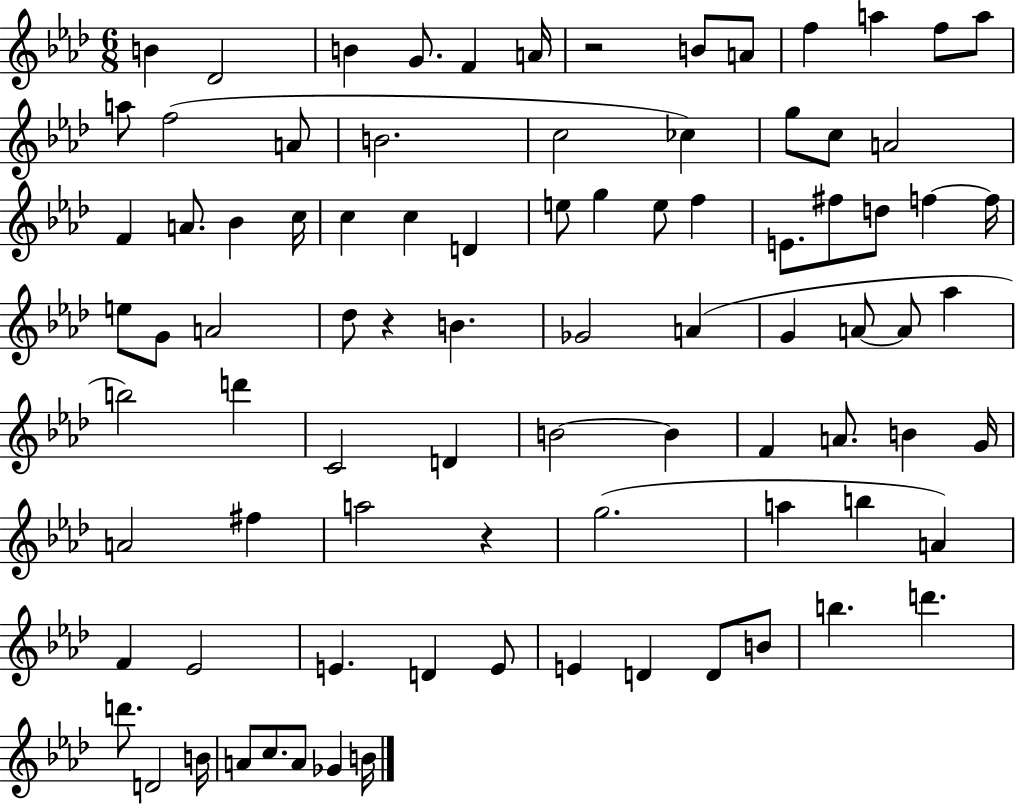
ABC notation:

X:1
T:
M:6/8
L:1/8
K:Ab
=B2 D4 | =B2 G3/2 F2 =A/2 | z4 =B =A | f2 =a2 f =a |
=a (f4 =A | =B6 | c4 _c2) | g c =A4 |
F2 =A3/2 B2 c/2 | c2 c2 =D2 | =e g2 =e f2 | =E3/2 ^f =d =f2- =f/2 |
=e G =A4 | d z2 =B3 | _G4 (=A2 | G2 =A- =A _a2 |
=b4) =d'2 | C4 =D2 | =B4- =B2 | F2 =A3/2 =B2 G/2 |
=A4 ^f2 | =a4 z2 | (g6 | =a2 =b2 =A2) |
F2 E4 | =E3 =D2 =E | =E2 =D2 =D =B | =b3 =d'3 |
=d'3/2 =D4 =B/2 | =A c3/2 =A _G2 =B/2 |]